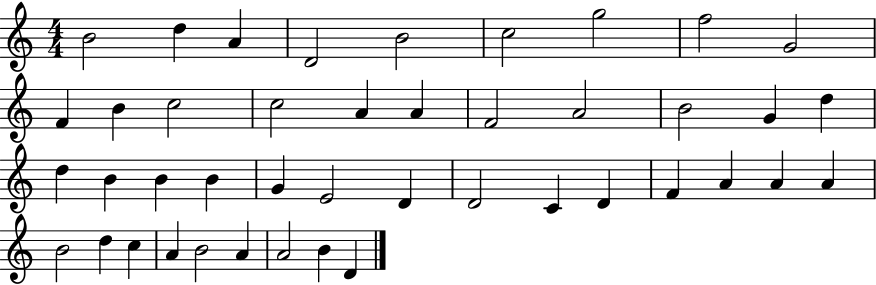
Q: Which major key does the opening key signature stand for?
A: C major